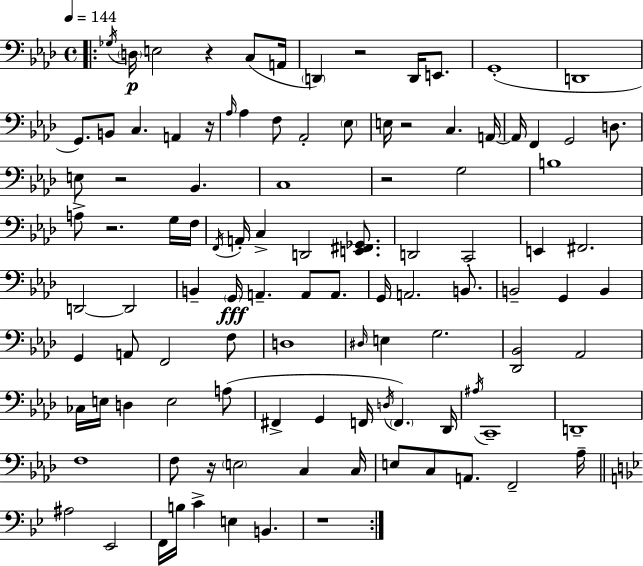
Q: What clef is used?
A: bass